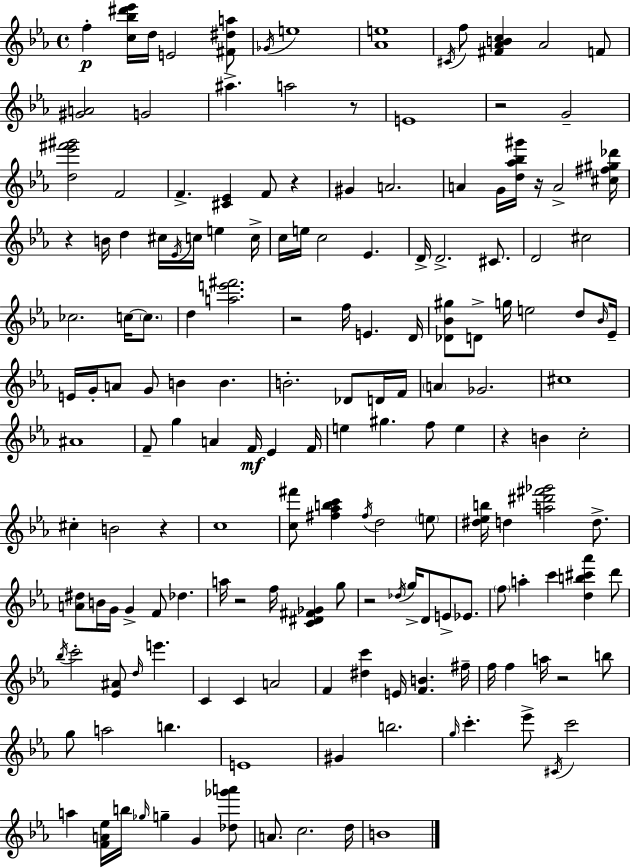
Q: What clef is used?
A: treble